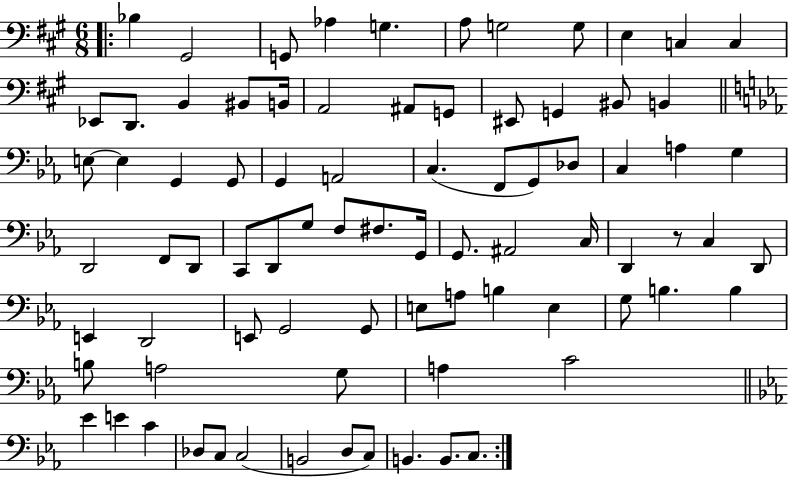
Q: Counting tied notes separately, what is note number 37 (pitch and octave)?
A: D2